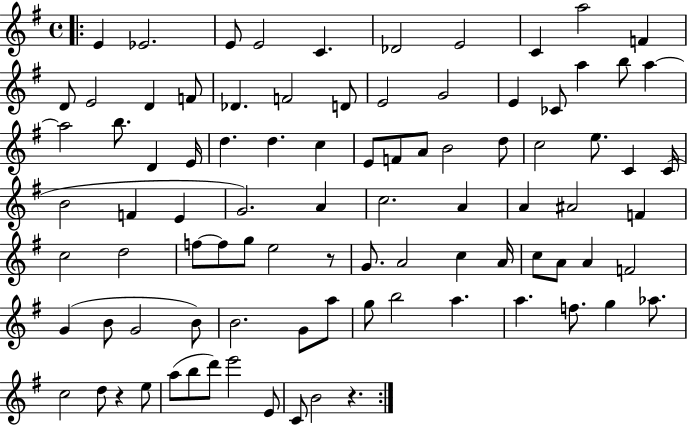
E4/q Eb4/h. E4/e E4/h C4/q. Db4/h E4/h C4/q A5/h F4/q D4/e E4/h D4/q F4/e Db4/q. F4/h D4/e E4/h G4/h E4/q Cb4/e A5/q B5/e A5/q A5/h B5/e. D4/q E4/s D5/q. D5/q. C5/q E4/e F4/e A4/e B4/h D5/e C5/h E5/e. C4/q C4/s B4/h F4/q E4/q G4/h. A4/q C5/h. A4/q A4/q A#4/h F4/q C5/h D5/h F5/e F5/e G5/e E5/h R/e G4/e. A4/h C5/q A4/s C5/e A4/e A4/q F4/h G4/q B4/e G4/h B4/e B4/h. G4/e A5/e G5/e B5/h A5/q. A5/q. F5/e. G5/q Ab5/e. C5/h D5/e R/q E5/e A5/e B5/e D6/e E6/h E4/e C4/e B4/h R/q.